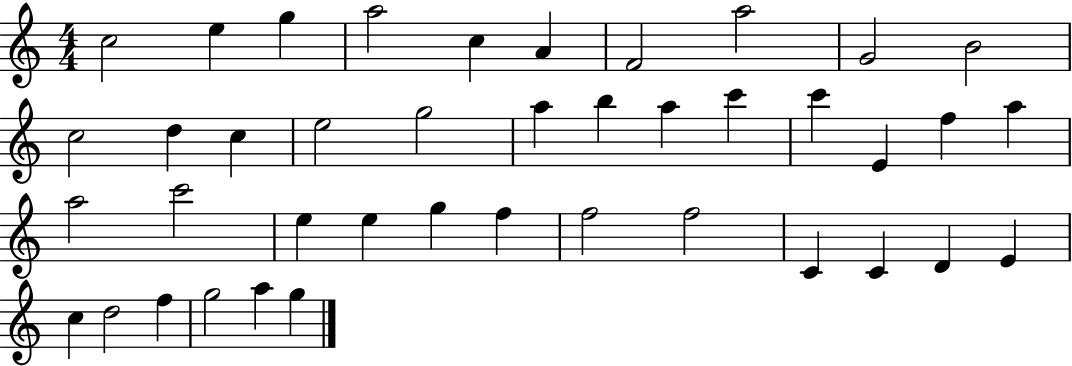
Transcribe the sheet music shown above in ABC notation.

X:1
T:
M:4/4
L:1/8
K:C
c4 e2 g2 | a4 c2 A2 | F4 a4 | G4 B4 |
c4 d2 c2 | e4 g4 | a2 b2 a2 c'2 | c'2 E2 f2 a2 |
a4 c'4 | e2 e2 g2 f2 | f4 f4 | C2 C2 D2 E2 |
c2 d4 f2 | g4 a2 g2 |]